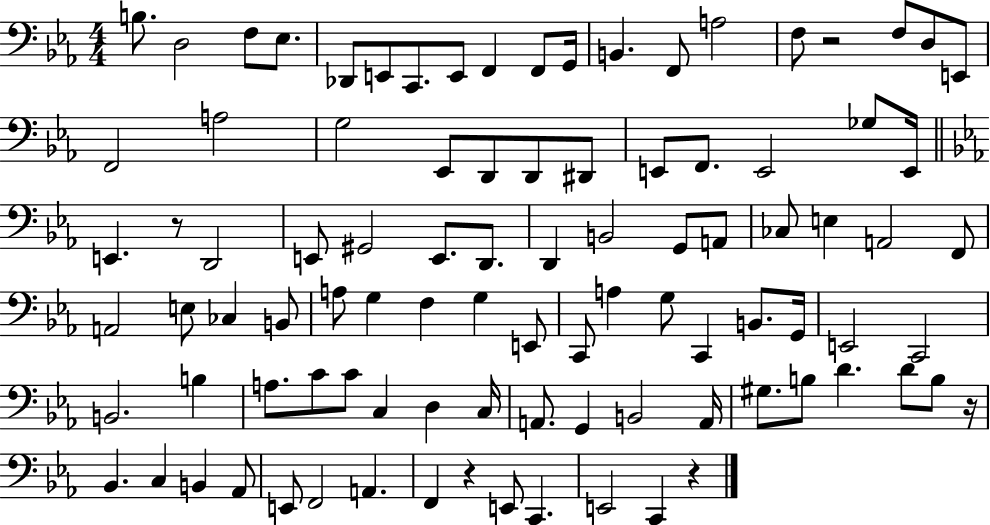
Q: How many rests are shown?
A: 5